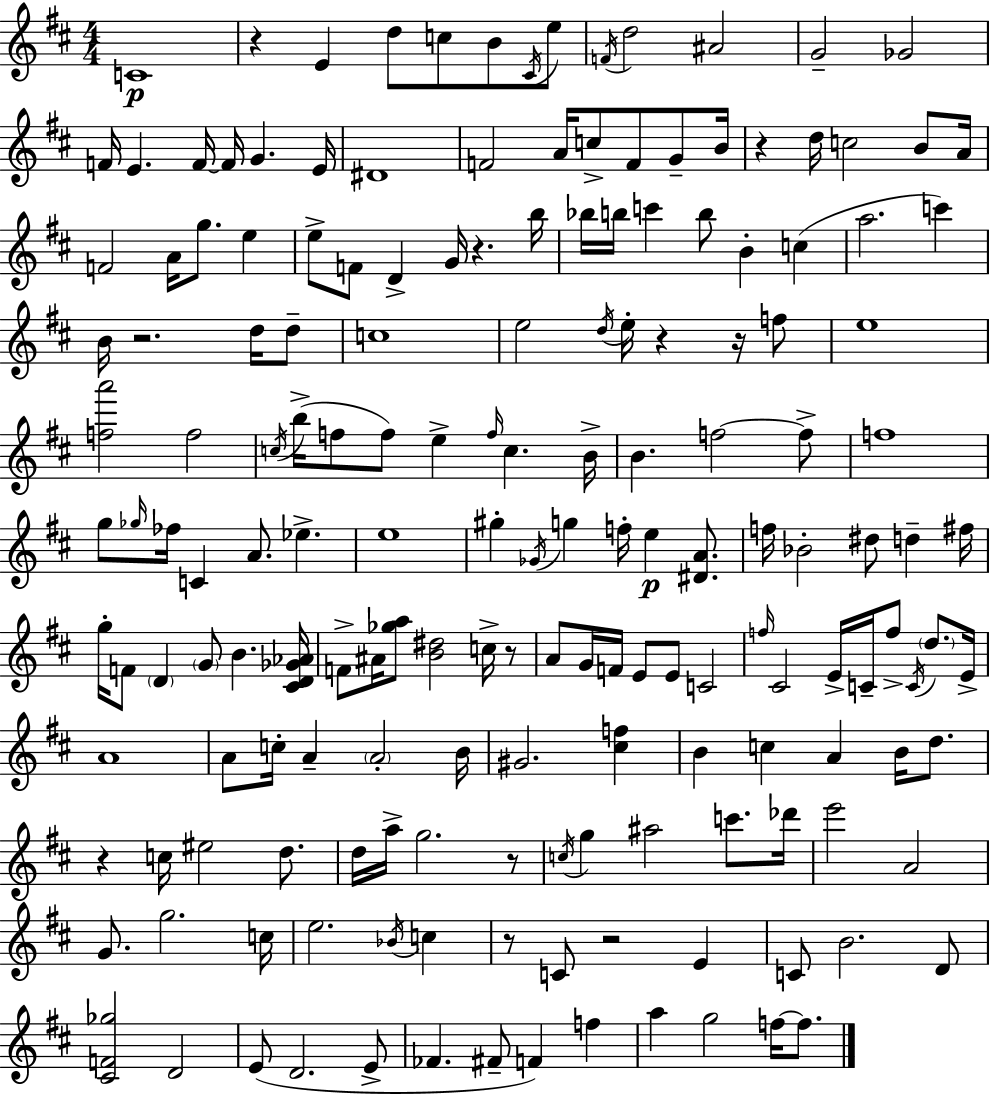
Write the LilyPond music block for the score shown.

{
  \clef treble
  \numericTimeSignature
  \time 4/4
  \key d \major
  c'1\p | r4 e'4 d''8 c''8 b'8 \acciaccatura { cis'16 } e''8 | \acciaccatura { f'16 } d''2 ais'2 | g'2-- ges'2 | \break f'16 e'4. f'16~ f'16 g'4. e'16 | dis'1 | f'2 a'16 c''8-> f'8 g'8-- b'16 | r4 d''16 c''2 b'8 a'16 | \break f'2 a'16 g''8. e''4 | e''8-> f'8 d'4-> g'16 r4. b''16 | bes''16 b''16 c'''4 b''8 b'4-. c''4( | a''2. c'''4) | \break b'16 r2. d''16 d''8-- | c''1 | e''2 \acciaccatura { d''16 } e''16-. r4 r16 f''8 | e''1 | \break <f'' a'''>2 f''2 | \acciaccatura { c''16 } b''16->( f''8 f''8) e''4-> \grace { f''16 } c''4. b'16-> | b'4. f''2~ f''8-> | f''1 | \break g''8 \grace { ges''16 } fes''16 c'4 a'8. ees''4.-> | e''1 | gis''4-. \acciaccatura { ges'16 } g''4 f''16-. e''4\p <dis' a'>8. | f''16 bes'2-. dis''8 d''4-- fis''16 | \break g''16-. f'8 \parenthesize d'4 \parenthesize g'8 b'4. <cis' d' ges' aes'>16 | f'8-> ais'16 <ges'' a''>8 <b' dis''>2 c''16-> r8 | a'8 g'16 f'16 e'8 e'8 c'2 | \grace { f''16 } cis'2 e'16-> c'16-- f''8-> \acciaccatura { c'16 } \parenthesize d''8. e'16-> | \break a'1 | a'8 c''16-. a'4-- \parenthesize a'2-. b'16 | gis'2. <cis'' f''>4 | b'4 c''4 a'4 b'16 d''8. | \break r4 c''16 eis''2 d''8. | d''16 a''16-> g''2. r8 | \acciaccatura { c''16 } g''4 ais''2 c'''8. des'''16 | e'''2 a'2 | \break g'8. g''2. c''16 | e''2. \acciaccatura { bes'16 } c''4 | r8 c'8 r2 e'4 | c'8 b'2. d'8 | \break <cis' f' ges''>2 d'2 | e'8( d'2. e'8-> | fes'4. fis'8-- f'4) f''4 | a''4 g''2 f''16~ f''8. | \break \bar "|."
}